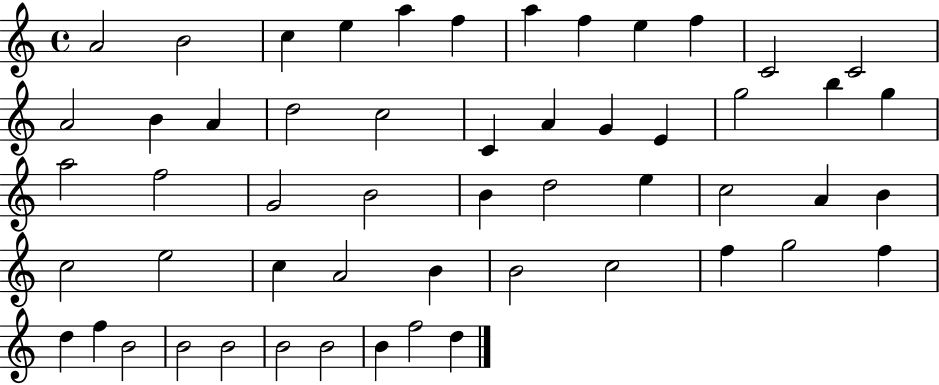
{
  \clef treble
  \time 4/4
  \defaultTimeSignature
  \key c \major
  a'2 b'2 | c''4 e''4 a''4 f''4 | a''4 f''4 e''4 f''4 | c'2 c'2 | \break a'2 b'4 a'4 | d''2 c''2 | c'4 a'4 g'4 e'4 | g''2 b''4 g''4 | \break a''2 f''2 | g'2 b'2 | b'4 d''2 e''4 | c''2 a'4 b'4 | \break c''2 e''2 | c''4 a'2 b'4 | b'2 c''2 | f''4 g''2 f''4 | \break d''4 f''4 b'2 | b'2 b'2 | b'2 b'2 | b'4 f''2 d''4 | \break \bar "|."
}